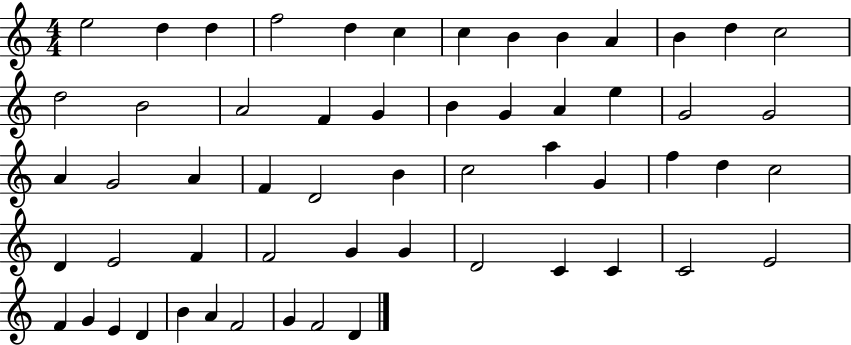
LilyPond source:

{
  \clef treble
  \numericTimeSignature
  \time 4/4
  \key c \major
  e''2 d''4 d''4 | f''2 d''4 c''4 | c''4 b'4 b'4 a'4 | b'4 d''4 c''2 | \break d''2 b'2 | a'2 f'4 g'4 | b'4 g'4 a'4 e''4 | g'2 g'2 | \break a'4 g'2 a'4 | f'4 d'2 b'4 | c''2 a''4 g'4 | f''4 d''4 c''2 | \break d'4 e'2 f'4 | f'2 g'4 g'4 | d'2 c'4 c'4 | c'2 e'2 | \break f'4 g'4 e'4 d'4 | b'4 a'4 f'2 | g'4 f'2 d'4 | \bar "|."
}